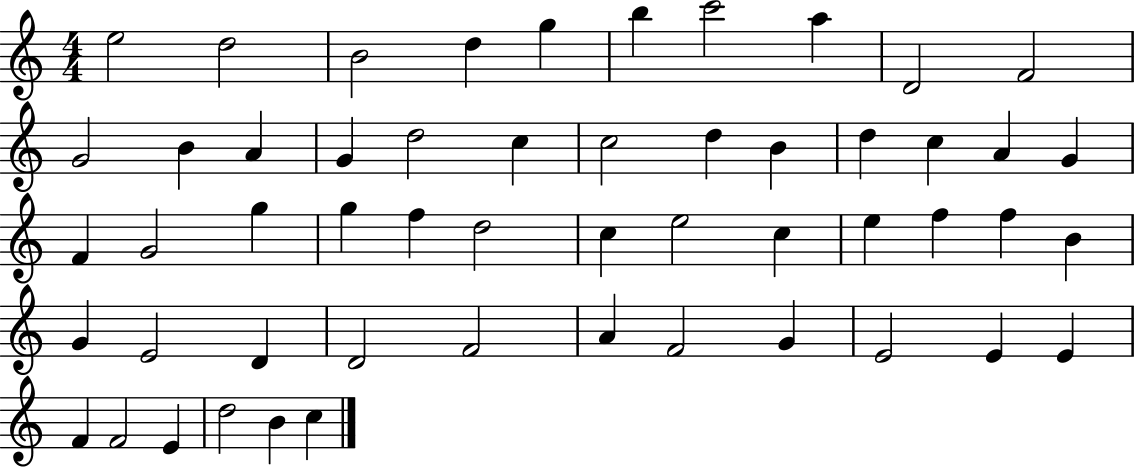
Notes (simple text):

E5/h D5/h B4/h D5/q G5/q B5/q C6/h A5/q D4/h F4/h G4/h B4/q A4/q G4/q D5/h C5/q C5/h D5/q B4/q D5/q C5/q A4/q G4/q F4/q G4/h G5/q G5/q F5/q D5/h C5/q E5/h C5/q E5/q F5/q F5/q B4/q G4/q E4/h D4/q D4/h F4/h A4/q F4/h G4/q E4/h E4/q E4/q F4/q F4/h E4/q D5/h B4/q C5/q